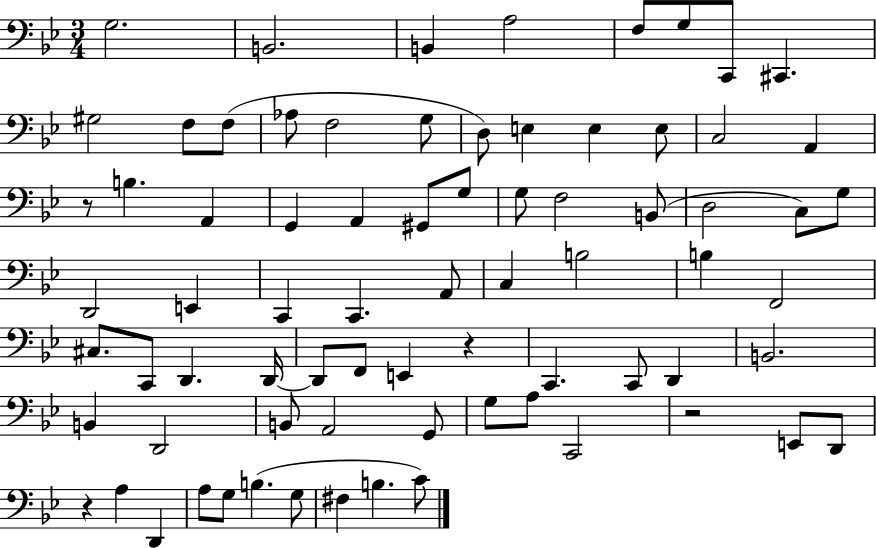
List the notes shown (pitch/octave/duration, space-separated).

G3/h. B2/h. B2/q A3/h F3/e G3/e C2/e C#2/q. G#3/h F3/e F3/e Ab3/e F3/h G3/e D3/e E3/q E3/q E3/e C3/h A2/q R/e B3/q. A2/q G2/q A2/q G#2/e G3/e G3/e F3/h B2/e D3/h C3/e G3/e D2/h E2/q C2/q C2/q. A2/e C3/q B3/h B3/q F2/h C#3/e. C2/e D2/q. D2/s D2/e F2/e E2/q R/q C2/q. C2/e D2/q B2/h. B2/q D2/h B2/e A2/h G2/e G3/e A3/e C2/h R/h E2/e D2/e R/q A3/q D2/q A3/e G3/e B3/q. G3/e F#3/q B3/q. C4/e